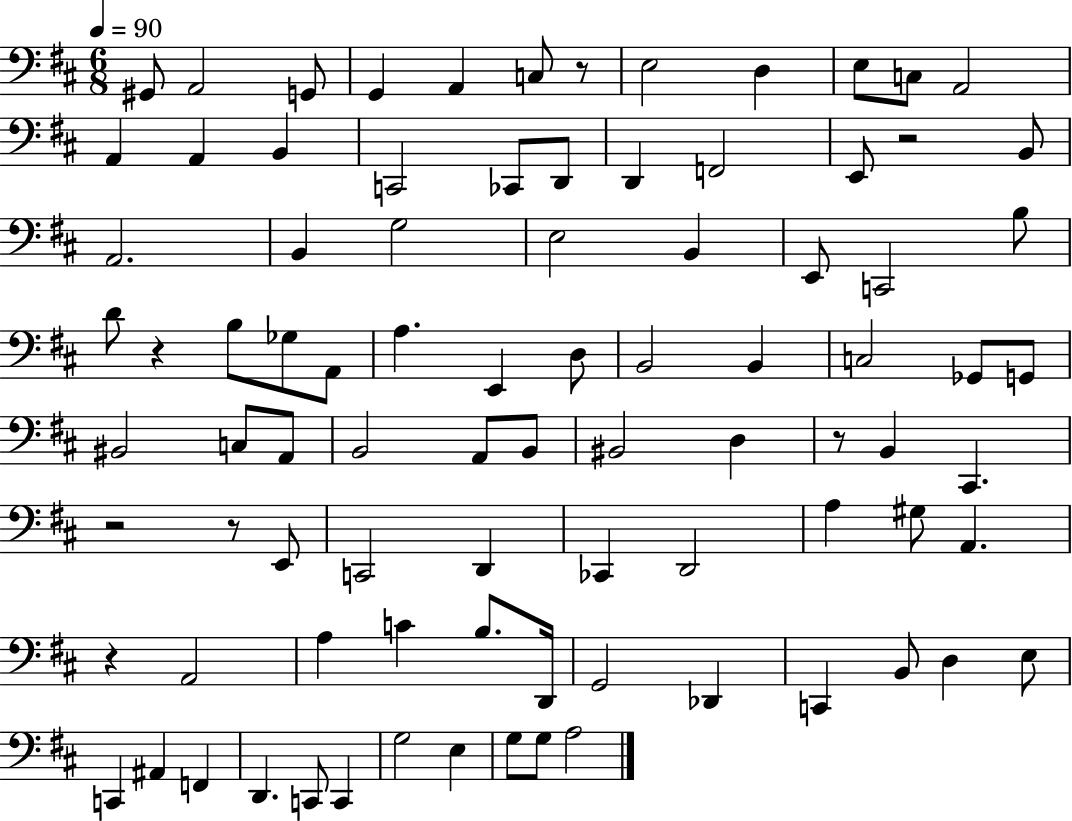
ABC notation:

X:1
T:
M:6/8
L:1/8
Q:1/4=90
K:D clef=bass
^G,, A,,4 =G,, | G,,2 A,,2 =C, z | E,4 D,2 | E, =C, A,,4 |
A,,2 A,,2 B,,2 | =C,,4 _C,, D,, | D,,2 =F,,4 | E,, z4 B,, |
A,,6 | B,,2 G,4 | E,4 B,,2 | E,, =C,,4 B, |
D z2 B, _G, A,, | A,3 E,,2 D, | B,,4 B,,2 | =C,4 _G,, =G,, |
^B,,4 =C, A,, | B,,4 A,, B,, | ^B,,4 D,2 | z B,,2 C,,3 |
z4 z E,, | =C,,4 D,,2 | _C,,2 D,,4 | A,2 ^G, A,,3 |
z2 A,,4 | A,2 =C2 B,3/2 D,,/2 | G,,4 _D,,2 | =C,,2 B,, D,2 E, |
=C,,2 ^A,,2 =F,,2 | D,,3 =C,, =C,,2 | G,4 E,2 | G, G, A,4 |]